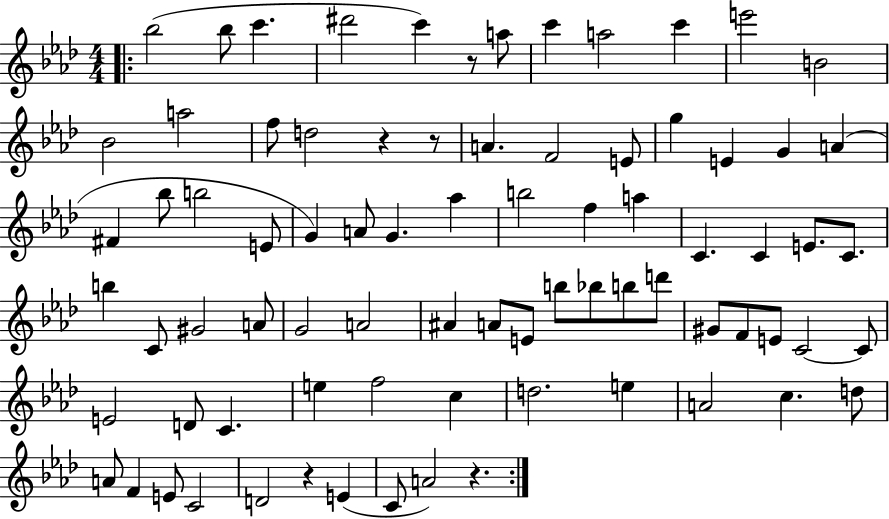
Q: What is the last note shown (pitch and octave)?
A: A4